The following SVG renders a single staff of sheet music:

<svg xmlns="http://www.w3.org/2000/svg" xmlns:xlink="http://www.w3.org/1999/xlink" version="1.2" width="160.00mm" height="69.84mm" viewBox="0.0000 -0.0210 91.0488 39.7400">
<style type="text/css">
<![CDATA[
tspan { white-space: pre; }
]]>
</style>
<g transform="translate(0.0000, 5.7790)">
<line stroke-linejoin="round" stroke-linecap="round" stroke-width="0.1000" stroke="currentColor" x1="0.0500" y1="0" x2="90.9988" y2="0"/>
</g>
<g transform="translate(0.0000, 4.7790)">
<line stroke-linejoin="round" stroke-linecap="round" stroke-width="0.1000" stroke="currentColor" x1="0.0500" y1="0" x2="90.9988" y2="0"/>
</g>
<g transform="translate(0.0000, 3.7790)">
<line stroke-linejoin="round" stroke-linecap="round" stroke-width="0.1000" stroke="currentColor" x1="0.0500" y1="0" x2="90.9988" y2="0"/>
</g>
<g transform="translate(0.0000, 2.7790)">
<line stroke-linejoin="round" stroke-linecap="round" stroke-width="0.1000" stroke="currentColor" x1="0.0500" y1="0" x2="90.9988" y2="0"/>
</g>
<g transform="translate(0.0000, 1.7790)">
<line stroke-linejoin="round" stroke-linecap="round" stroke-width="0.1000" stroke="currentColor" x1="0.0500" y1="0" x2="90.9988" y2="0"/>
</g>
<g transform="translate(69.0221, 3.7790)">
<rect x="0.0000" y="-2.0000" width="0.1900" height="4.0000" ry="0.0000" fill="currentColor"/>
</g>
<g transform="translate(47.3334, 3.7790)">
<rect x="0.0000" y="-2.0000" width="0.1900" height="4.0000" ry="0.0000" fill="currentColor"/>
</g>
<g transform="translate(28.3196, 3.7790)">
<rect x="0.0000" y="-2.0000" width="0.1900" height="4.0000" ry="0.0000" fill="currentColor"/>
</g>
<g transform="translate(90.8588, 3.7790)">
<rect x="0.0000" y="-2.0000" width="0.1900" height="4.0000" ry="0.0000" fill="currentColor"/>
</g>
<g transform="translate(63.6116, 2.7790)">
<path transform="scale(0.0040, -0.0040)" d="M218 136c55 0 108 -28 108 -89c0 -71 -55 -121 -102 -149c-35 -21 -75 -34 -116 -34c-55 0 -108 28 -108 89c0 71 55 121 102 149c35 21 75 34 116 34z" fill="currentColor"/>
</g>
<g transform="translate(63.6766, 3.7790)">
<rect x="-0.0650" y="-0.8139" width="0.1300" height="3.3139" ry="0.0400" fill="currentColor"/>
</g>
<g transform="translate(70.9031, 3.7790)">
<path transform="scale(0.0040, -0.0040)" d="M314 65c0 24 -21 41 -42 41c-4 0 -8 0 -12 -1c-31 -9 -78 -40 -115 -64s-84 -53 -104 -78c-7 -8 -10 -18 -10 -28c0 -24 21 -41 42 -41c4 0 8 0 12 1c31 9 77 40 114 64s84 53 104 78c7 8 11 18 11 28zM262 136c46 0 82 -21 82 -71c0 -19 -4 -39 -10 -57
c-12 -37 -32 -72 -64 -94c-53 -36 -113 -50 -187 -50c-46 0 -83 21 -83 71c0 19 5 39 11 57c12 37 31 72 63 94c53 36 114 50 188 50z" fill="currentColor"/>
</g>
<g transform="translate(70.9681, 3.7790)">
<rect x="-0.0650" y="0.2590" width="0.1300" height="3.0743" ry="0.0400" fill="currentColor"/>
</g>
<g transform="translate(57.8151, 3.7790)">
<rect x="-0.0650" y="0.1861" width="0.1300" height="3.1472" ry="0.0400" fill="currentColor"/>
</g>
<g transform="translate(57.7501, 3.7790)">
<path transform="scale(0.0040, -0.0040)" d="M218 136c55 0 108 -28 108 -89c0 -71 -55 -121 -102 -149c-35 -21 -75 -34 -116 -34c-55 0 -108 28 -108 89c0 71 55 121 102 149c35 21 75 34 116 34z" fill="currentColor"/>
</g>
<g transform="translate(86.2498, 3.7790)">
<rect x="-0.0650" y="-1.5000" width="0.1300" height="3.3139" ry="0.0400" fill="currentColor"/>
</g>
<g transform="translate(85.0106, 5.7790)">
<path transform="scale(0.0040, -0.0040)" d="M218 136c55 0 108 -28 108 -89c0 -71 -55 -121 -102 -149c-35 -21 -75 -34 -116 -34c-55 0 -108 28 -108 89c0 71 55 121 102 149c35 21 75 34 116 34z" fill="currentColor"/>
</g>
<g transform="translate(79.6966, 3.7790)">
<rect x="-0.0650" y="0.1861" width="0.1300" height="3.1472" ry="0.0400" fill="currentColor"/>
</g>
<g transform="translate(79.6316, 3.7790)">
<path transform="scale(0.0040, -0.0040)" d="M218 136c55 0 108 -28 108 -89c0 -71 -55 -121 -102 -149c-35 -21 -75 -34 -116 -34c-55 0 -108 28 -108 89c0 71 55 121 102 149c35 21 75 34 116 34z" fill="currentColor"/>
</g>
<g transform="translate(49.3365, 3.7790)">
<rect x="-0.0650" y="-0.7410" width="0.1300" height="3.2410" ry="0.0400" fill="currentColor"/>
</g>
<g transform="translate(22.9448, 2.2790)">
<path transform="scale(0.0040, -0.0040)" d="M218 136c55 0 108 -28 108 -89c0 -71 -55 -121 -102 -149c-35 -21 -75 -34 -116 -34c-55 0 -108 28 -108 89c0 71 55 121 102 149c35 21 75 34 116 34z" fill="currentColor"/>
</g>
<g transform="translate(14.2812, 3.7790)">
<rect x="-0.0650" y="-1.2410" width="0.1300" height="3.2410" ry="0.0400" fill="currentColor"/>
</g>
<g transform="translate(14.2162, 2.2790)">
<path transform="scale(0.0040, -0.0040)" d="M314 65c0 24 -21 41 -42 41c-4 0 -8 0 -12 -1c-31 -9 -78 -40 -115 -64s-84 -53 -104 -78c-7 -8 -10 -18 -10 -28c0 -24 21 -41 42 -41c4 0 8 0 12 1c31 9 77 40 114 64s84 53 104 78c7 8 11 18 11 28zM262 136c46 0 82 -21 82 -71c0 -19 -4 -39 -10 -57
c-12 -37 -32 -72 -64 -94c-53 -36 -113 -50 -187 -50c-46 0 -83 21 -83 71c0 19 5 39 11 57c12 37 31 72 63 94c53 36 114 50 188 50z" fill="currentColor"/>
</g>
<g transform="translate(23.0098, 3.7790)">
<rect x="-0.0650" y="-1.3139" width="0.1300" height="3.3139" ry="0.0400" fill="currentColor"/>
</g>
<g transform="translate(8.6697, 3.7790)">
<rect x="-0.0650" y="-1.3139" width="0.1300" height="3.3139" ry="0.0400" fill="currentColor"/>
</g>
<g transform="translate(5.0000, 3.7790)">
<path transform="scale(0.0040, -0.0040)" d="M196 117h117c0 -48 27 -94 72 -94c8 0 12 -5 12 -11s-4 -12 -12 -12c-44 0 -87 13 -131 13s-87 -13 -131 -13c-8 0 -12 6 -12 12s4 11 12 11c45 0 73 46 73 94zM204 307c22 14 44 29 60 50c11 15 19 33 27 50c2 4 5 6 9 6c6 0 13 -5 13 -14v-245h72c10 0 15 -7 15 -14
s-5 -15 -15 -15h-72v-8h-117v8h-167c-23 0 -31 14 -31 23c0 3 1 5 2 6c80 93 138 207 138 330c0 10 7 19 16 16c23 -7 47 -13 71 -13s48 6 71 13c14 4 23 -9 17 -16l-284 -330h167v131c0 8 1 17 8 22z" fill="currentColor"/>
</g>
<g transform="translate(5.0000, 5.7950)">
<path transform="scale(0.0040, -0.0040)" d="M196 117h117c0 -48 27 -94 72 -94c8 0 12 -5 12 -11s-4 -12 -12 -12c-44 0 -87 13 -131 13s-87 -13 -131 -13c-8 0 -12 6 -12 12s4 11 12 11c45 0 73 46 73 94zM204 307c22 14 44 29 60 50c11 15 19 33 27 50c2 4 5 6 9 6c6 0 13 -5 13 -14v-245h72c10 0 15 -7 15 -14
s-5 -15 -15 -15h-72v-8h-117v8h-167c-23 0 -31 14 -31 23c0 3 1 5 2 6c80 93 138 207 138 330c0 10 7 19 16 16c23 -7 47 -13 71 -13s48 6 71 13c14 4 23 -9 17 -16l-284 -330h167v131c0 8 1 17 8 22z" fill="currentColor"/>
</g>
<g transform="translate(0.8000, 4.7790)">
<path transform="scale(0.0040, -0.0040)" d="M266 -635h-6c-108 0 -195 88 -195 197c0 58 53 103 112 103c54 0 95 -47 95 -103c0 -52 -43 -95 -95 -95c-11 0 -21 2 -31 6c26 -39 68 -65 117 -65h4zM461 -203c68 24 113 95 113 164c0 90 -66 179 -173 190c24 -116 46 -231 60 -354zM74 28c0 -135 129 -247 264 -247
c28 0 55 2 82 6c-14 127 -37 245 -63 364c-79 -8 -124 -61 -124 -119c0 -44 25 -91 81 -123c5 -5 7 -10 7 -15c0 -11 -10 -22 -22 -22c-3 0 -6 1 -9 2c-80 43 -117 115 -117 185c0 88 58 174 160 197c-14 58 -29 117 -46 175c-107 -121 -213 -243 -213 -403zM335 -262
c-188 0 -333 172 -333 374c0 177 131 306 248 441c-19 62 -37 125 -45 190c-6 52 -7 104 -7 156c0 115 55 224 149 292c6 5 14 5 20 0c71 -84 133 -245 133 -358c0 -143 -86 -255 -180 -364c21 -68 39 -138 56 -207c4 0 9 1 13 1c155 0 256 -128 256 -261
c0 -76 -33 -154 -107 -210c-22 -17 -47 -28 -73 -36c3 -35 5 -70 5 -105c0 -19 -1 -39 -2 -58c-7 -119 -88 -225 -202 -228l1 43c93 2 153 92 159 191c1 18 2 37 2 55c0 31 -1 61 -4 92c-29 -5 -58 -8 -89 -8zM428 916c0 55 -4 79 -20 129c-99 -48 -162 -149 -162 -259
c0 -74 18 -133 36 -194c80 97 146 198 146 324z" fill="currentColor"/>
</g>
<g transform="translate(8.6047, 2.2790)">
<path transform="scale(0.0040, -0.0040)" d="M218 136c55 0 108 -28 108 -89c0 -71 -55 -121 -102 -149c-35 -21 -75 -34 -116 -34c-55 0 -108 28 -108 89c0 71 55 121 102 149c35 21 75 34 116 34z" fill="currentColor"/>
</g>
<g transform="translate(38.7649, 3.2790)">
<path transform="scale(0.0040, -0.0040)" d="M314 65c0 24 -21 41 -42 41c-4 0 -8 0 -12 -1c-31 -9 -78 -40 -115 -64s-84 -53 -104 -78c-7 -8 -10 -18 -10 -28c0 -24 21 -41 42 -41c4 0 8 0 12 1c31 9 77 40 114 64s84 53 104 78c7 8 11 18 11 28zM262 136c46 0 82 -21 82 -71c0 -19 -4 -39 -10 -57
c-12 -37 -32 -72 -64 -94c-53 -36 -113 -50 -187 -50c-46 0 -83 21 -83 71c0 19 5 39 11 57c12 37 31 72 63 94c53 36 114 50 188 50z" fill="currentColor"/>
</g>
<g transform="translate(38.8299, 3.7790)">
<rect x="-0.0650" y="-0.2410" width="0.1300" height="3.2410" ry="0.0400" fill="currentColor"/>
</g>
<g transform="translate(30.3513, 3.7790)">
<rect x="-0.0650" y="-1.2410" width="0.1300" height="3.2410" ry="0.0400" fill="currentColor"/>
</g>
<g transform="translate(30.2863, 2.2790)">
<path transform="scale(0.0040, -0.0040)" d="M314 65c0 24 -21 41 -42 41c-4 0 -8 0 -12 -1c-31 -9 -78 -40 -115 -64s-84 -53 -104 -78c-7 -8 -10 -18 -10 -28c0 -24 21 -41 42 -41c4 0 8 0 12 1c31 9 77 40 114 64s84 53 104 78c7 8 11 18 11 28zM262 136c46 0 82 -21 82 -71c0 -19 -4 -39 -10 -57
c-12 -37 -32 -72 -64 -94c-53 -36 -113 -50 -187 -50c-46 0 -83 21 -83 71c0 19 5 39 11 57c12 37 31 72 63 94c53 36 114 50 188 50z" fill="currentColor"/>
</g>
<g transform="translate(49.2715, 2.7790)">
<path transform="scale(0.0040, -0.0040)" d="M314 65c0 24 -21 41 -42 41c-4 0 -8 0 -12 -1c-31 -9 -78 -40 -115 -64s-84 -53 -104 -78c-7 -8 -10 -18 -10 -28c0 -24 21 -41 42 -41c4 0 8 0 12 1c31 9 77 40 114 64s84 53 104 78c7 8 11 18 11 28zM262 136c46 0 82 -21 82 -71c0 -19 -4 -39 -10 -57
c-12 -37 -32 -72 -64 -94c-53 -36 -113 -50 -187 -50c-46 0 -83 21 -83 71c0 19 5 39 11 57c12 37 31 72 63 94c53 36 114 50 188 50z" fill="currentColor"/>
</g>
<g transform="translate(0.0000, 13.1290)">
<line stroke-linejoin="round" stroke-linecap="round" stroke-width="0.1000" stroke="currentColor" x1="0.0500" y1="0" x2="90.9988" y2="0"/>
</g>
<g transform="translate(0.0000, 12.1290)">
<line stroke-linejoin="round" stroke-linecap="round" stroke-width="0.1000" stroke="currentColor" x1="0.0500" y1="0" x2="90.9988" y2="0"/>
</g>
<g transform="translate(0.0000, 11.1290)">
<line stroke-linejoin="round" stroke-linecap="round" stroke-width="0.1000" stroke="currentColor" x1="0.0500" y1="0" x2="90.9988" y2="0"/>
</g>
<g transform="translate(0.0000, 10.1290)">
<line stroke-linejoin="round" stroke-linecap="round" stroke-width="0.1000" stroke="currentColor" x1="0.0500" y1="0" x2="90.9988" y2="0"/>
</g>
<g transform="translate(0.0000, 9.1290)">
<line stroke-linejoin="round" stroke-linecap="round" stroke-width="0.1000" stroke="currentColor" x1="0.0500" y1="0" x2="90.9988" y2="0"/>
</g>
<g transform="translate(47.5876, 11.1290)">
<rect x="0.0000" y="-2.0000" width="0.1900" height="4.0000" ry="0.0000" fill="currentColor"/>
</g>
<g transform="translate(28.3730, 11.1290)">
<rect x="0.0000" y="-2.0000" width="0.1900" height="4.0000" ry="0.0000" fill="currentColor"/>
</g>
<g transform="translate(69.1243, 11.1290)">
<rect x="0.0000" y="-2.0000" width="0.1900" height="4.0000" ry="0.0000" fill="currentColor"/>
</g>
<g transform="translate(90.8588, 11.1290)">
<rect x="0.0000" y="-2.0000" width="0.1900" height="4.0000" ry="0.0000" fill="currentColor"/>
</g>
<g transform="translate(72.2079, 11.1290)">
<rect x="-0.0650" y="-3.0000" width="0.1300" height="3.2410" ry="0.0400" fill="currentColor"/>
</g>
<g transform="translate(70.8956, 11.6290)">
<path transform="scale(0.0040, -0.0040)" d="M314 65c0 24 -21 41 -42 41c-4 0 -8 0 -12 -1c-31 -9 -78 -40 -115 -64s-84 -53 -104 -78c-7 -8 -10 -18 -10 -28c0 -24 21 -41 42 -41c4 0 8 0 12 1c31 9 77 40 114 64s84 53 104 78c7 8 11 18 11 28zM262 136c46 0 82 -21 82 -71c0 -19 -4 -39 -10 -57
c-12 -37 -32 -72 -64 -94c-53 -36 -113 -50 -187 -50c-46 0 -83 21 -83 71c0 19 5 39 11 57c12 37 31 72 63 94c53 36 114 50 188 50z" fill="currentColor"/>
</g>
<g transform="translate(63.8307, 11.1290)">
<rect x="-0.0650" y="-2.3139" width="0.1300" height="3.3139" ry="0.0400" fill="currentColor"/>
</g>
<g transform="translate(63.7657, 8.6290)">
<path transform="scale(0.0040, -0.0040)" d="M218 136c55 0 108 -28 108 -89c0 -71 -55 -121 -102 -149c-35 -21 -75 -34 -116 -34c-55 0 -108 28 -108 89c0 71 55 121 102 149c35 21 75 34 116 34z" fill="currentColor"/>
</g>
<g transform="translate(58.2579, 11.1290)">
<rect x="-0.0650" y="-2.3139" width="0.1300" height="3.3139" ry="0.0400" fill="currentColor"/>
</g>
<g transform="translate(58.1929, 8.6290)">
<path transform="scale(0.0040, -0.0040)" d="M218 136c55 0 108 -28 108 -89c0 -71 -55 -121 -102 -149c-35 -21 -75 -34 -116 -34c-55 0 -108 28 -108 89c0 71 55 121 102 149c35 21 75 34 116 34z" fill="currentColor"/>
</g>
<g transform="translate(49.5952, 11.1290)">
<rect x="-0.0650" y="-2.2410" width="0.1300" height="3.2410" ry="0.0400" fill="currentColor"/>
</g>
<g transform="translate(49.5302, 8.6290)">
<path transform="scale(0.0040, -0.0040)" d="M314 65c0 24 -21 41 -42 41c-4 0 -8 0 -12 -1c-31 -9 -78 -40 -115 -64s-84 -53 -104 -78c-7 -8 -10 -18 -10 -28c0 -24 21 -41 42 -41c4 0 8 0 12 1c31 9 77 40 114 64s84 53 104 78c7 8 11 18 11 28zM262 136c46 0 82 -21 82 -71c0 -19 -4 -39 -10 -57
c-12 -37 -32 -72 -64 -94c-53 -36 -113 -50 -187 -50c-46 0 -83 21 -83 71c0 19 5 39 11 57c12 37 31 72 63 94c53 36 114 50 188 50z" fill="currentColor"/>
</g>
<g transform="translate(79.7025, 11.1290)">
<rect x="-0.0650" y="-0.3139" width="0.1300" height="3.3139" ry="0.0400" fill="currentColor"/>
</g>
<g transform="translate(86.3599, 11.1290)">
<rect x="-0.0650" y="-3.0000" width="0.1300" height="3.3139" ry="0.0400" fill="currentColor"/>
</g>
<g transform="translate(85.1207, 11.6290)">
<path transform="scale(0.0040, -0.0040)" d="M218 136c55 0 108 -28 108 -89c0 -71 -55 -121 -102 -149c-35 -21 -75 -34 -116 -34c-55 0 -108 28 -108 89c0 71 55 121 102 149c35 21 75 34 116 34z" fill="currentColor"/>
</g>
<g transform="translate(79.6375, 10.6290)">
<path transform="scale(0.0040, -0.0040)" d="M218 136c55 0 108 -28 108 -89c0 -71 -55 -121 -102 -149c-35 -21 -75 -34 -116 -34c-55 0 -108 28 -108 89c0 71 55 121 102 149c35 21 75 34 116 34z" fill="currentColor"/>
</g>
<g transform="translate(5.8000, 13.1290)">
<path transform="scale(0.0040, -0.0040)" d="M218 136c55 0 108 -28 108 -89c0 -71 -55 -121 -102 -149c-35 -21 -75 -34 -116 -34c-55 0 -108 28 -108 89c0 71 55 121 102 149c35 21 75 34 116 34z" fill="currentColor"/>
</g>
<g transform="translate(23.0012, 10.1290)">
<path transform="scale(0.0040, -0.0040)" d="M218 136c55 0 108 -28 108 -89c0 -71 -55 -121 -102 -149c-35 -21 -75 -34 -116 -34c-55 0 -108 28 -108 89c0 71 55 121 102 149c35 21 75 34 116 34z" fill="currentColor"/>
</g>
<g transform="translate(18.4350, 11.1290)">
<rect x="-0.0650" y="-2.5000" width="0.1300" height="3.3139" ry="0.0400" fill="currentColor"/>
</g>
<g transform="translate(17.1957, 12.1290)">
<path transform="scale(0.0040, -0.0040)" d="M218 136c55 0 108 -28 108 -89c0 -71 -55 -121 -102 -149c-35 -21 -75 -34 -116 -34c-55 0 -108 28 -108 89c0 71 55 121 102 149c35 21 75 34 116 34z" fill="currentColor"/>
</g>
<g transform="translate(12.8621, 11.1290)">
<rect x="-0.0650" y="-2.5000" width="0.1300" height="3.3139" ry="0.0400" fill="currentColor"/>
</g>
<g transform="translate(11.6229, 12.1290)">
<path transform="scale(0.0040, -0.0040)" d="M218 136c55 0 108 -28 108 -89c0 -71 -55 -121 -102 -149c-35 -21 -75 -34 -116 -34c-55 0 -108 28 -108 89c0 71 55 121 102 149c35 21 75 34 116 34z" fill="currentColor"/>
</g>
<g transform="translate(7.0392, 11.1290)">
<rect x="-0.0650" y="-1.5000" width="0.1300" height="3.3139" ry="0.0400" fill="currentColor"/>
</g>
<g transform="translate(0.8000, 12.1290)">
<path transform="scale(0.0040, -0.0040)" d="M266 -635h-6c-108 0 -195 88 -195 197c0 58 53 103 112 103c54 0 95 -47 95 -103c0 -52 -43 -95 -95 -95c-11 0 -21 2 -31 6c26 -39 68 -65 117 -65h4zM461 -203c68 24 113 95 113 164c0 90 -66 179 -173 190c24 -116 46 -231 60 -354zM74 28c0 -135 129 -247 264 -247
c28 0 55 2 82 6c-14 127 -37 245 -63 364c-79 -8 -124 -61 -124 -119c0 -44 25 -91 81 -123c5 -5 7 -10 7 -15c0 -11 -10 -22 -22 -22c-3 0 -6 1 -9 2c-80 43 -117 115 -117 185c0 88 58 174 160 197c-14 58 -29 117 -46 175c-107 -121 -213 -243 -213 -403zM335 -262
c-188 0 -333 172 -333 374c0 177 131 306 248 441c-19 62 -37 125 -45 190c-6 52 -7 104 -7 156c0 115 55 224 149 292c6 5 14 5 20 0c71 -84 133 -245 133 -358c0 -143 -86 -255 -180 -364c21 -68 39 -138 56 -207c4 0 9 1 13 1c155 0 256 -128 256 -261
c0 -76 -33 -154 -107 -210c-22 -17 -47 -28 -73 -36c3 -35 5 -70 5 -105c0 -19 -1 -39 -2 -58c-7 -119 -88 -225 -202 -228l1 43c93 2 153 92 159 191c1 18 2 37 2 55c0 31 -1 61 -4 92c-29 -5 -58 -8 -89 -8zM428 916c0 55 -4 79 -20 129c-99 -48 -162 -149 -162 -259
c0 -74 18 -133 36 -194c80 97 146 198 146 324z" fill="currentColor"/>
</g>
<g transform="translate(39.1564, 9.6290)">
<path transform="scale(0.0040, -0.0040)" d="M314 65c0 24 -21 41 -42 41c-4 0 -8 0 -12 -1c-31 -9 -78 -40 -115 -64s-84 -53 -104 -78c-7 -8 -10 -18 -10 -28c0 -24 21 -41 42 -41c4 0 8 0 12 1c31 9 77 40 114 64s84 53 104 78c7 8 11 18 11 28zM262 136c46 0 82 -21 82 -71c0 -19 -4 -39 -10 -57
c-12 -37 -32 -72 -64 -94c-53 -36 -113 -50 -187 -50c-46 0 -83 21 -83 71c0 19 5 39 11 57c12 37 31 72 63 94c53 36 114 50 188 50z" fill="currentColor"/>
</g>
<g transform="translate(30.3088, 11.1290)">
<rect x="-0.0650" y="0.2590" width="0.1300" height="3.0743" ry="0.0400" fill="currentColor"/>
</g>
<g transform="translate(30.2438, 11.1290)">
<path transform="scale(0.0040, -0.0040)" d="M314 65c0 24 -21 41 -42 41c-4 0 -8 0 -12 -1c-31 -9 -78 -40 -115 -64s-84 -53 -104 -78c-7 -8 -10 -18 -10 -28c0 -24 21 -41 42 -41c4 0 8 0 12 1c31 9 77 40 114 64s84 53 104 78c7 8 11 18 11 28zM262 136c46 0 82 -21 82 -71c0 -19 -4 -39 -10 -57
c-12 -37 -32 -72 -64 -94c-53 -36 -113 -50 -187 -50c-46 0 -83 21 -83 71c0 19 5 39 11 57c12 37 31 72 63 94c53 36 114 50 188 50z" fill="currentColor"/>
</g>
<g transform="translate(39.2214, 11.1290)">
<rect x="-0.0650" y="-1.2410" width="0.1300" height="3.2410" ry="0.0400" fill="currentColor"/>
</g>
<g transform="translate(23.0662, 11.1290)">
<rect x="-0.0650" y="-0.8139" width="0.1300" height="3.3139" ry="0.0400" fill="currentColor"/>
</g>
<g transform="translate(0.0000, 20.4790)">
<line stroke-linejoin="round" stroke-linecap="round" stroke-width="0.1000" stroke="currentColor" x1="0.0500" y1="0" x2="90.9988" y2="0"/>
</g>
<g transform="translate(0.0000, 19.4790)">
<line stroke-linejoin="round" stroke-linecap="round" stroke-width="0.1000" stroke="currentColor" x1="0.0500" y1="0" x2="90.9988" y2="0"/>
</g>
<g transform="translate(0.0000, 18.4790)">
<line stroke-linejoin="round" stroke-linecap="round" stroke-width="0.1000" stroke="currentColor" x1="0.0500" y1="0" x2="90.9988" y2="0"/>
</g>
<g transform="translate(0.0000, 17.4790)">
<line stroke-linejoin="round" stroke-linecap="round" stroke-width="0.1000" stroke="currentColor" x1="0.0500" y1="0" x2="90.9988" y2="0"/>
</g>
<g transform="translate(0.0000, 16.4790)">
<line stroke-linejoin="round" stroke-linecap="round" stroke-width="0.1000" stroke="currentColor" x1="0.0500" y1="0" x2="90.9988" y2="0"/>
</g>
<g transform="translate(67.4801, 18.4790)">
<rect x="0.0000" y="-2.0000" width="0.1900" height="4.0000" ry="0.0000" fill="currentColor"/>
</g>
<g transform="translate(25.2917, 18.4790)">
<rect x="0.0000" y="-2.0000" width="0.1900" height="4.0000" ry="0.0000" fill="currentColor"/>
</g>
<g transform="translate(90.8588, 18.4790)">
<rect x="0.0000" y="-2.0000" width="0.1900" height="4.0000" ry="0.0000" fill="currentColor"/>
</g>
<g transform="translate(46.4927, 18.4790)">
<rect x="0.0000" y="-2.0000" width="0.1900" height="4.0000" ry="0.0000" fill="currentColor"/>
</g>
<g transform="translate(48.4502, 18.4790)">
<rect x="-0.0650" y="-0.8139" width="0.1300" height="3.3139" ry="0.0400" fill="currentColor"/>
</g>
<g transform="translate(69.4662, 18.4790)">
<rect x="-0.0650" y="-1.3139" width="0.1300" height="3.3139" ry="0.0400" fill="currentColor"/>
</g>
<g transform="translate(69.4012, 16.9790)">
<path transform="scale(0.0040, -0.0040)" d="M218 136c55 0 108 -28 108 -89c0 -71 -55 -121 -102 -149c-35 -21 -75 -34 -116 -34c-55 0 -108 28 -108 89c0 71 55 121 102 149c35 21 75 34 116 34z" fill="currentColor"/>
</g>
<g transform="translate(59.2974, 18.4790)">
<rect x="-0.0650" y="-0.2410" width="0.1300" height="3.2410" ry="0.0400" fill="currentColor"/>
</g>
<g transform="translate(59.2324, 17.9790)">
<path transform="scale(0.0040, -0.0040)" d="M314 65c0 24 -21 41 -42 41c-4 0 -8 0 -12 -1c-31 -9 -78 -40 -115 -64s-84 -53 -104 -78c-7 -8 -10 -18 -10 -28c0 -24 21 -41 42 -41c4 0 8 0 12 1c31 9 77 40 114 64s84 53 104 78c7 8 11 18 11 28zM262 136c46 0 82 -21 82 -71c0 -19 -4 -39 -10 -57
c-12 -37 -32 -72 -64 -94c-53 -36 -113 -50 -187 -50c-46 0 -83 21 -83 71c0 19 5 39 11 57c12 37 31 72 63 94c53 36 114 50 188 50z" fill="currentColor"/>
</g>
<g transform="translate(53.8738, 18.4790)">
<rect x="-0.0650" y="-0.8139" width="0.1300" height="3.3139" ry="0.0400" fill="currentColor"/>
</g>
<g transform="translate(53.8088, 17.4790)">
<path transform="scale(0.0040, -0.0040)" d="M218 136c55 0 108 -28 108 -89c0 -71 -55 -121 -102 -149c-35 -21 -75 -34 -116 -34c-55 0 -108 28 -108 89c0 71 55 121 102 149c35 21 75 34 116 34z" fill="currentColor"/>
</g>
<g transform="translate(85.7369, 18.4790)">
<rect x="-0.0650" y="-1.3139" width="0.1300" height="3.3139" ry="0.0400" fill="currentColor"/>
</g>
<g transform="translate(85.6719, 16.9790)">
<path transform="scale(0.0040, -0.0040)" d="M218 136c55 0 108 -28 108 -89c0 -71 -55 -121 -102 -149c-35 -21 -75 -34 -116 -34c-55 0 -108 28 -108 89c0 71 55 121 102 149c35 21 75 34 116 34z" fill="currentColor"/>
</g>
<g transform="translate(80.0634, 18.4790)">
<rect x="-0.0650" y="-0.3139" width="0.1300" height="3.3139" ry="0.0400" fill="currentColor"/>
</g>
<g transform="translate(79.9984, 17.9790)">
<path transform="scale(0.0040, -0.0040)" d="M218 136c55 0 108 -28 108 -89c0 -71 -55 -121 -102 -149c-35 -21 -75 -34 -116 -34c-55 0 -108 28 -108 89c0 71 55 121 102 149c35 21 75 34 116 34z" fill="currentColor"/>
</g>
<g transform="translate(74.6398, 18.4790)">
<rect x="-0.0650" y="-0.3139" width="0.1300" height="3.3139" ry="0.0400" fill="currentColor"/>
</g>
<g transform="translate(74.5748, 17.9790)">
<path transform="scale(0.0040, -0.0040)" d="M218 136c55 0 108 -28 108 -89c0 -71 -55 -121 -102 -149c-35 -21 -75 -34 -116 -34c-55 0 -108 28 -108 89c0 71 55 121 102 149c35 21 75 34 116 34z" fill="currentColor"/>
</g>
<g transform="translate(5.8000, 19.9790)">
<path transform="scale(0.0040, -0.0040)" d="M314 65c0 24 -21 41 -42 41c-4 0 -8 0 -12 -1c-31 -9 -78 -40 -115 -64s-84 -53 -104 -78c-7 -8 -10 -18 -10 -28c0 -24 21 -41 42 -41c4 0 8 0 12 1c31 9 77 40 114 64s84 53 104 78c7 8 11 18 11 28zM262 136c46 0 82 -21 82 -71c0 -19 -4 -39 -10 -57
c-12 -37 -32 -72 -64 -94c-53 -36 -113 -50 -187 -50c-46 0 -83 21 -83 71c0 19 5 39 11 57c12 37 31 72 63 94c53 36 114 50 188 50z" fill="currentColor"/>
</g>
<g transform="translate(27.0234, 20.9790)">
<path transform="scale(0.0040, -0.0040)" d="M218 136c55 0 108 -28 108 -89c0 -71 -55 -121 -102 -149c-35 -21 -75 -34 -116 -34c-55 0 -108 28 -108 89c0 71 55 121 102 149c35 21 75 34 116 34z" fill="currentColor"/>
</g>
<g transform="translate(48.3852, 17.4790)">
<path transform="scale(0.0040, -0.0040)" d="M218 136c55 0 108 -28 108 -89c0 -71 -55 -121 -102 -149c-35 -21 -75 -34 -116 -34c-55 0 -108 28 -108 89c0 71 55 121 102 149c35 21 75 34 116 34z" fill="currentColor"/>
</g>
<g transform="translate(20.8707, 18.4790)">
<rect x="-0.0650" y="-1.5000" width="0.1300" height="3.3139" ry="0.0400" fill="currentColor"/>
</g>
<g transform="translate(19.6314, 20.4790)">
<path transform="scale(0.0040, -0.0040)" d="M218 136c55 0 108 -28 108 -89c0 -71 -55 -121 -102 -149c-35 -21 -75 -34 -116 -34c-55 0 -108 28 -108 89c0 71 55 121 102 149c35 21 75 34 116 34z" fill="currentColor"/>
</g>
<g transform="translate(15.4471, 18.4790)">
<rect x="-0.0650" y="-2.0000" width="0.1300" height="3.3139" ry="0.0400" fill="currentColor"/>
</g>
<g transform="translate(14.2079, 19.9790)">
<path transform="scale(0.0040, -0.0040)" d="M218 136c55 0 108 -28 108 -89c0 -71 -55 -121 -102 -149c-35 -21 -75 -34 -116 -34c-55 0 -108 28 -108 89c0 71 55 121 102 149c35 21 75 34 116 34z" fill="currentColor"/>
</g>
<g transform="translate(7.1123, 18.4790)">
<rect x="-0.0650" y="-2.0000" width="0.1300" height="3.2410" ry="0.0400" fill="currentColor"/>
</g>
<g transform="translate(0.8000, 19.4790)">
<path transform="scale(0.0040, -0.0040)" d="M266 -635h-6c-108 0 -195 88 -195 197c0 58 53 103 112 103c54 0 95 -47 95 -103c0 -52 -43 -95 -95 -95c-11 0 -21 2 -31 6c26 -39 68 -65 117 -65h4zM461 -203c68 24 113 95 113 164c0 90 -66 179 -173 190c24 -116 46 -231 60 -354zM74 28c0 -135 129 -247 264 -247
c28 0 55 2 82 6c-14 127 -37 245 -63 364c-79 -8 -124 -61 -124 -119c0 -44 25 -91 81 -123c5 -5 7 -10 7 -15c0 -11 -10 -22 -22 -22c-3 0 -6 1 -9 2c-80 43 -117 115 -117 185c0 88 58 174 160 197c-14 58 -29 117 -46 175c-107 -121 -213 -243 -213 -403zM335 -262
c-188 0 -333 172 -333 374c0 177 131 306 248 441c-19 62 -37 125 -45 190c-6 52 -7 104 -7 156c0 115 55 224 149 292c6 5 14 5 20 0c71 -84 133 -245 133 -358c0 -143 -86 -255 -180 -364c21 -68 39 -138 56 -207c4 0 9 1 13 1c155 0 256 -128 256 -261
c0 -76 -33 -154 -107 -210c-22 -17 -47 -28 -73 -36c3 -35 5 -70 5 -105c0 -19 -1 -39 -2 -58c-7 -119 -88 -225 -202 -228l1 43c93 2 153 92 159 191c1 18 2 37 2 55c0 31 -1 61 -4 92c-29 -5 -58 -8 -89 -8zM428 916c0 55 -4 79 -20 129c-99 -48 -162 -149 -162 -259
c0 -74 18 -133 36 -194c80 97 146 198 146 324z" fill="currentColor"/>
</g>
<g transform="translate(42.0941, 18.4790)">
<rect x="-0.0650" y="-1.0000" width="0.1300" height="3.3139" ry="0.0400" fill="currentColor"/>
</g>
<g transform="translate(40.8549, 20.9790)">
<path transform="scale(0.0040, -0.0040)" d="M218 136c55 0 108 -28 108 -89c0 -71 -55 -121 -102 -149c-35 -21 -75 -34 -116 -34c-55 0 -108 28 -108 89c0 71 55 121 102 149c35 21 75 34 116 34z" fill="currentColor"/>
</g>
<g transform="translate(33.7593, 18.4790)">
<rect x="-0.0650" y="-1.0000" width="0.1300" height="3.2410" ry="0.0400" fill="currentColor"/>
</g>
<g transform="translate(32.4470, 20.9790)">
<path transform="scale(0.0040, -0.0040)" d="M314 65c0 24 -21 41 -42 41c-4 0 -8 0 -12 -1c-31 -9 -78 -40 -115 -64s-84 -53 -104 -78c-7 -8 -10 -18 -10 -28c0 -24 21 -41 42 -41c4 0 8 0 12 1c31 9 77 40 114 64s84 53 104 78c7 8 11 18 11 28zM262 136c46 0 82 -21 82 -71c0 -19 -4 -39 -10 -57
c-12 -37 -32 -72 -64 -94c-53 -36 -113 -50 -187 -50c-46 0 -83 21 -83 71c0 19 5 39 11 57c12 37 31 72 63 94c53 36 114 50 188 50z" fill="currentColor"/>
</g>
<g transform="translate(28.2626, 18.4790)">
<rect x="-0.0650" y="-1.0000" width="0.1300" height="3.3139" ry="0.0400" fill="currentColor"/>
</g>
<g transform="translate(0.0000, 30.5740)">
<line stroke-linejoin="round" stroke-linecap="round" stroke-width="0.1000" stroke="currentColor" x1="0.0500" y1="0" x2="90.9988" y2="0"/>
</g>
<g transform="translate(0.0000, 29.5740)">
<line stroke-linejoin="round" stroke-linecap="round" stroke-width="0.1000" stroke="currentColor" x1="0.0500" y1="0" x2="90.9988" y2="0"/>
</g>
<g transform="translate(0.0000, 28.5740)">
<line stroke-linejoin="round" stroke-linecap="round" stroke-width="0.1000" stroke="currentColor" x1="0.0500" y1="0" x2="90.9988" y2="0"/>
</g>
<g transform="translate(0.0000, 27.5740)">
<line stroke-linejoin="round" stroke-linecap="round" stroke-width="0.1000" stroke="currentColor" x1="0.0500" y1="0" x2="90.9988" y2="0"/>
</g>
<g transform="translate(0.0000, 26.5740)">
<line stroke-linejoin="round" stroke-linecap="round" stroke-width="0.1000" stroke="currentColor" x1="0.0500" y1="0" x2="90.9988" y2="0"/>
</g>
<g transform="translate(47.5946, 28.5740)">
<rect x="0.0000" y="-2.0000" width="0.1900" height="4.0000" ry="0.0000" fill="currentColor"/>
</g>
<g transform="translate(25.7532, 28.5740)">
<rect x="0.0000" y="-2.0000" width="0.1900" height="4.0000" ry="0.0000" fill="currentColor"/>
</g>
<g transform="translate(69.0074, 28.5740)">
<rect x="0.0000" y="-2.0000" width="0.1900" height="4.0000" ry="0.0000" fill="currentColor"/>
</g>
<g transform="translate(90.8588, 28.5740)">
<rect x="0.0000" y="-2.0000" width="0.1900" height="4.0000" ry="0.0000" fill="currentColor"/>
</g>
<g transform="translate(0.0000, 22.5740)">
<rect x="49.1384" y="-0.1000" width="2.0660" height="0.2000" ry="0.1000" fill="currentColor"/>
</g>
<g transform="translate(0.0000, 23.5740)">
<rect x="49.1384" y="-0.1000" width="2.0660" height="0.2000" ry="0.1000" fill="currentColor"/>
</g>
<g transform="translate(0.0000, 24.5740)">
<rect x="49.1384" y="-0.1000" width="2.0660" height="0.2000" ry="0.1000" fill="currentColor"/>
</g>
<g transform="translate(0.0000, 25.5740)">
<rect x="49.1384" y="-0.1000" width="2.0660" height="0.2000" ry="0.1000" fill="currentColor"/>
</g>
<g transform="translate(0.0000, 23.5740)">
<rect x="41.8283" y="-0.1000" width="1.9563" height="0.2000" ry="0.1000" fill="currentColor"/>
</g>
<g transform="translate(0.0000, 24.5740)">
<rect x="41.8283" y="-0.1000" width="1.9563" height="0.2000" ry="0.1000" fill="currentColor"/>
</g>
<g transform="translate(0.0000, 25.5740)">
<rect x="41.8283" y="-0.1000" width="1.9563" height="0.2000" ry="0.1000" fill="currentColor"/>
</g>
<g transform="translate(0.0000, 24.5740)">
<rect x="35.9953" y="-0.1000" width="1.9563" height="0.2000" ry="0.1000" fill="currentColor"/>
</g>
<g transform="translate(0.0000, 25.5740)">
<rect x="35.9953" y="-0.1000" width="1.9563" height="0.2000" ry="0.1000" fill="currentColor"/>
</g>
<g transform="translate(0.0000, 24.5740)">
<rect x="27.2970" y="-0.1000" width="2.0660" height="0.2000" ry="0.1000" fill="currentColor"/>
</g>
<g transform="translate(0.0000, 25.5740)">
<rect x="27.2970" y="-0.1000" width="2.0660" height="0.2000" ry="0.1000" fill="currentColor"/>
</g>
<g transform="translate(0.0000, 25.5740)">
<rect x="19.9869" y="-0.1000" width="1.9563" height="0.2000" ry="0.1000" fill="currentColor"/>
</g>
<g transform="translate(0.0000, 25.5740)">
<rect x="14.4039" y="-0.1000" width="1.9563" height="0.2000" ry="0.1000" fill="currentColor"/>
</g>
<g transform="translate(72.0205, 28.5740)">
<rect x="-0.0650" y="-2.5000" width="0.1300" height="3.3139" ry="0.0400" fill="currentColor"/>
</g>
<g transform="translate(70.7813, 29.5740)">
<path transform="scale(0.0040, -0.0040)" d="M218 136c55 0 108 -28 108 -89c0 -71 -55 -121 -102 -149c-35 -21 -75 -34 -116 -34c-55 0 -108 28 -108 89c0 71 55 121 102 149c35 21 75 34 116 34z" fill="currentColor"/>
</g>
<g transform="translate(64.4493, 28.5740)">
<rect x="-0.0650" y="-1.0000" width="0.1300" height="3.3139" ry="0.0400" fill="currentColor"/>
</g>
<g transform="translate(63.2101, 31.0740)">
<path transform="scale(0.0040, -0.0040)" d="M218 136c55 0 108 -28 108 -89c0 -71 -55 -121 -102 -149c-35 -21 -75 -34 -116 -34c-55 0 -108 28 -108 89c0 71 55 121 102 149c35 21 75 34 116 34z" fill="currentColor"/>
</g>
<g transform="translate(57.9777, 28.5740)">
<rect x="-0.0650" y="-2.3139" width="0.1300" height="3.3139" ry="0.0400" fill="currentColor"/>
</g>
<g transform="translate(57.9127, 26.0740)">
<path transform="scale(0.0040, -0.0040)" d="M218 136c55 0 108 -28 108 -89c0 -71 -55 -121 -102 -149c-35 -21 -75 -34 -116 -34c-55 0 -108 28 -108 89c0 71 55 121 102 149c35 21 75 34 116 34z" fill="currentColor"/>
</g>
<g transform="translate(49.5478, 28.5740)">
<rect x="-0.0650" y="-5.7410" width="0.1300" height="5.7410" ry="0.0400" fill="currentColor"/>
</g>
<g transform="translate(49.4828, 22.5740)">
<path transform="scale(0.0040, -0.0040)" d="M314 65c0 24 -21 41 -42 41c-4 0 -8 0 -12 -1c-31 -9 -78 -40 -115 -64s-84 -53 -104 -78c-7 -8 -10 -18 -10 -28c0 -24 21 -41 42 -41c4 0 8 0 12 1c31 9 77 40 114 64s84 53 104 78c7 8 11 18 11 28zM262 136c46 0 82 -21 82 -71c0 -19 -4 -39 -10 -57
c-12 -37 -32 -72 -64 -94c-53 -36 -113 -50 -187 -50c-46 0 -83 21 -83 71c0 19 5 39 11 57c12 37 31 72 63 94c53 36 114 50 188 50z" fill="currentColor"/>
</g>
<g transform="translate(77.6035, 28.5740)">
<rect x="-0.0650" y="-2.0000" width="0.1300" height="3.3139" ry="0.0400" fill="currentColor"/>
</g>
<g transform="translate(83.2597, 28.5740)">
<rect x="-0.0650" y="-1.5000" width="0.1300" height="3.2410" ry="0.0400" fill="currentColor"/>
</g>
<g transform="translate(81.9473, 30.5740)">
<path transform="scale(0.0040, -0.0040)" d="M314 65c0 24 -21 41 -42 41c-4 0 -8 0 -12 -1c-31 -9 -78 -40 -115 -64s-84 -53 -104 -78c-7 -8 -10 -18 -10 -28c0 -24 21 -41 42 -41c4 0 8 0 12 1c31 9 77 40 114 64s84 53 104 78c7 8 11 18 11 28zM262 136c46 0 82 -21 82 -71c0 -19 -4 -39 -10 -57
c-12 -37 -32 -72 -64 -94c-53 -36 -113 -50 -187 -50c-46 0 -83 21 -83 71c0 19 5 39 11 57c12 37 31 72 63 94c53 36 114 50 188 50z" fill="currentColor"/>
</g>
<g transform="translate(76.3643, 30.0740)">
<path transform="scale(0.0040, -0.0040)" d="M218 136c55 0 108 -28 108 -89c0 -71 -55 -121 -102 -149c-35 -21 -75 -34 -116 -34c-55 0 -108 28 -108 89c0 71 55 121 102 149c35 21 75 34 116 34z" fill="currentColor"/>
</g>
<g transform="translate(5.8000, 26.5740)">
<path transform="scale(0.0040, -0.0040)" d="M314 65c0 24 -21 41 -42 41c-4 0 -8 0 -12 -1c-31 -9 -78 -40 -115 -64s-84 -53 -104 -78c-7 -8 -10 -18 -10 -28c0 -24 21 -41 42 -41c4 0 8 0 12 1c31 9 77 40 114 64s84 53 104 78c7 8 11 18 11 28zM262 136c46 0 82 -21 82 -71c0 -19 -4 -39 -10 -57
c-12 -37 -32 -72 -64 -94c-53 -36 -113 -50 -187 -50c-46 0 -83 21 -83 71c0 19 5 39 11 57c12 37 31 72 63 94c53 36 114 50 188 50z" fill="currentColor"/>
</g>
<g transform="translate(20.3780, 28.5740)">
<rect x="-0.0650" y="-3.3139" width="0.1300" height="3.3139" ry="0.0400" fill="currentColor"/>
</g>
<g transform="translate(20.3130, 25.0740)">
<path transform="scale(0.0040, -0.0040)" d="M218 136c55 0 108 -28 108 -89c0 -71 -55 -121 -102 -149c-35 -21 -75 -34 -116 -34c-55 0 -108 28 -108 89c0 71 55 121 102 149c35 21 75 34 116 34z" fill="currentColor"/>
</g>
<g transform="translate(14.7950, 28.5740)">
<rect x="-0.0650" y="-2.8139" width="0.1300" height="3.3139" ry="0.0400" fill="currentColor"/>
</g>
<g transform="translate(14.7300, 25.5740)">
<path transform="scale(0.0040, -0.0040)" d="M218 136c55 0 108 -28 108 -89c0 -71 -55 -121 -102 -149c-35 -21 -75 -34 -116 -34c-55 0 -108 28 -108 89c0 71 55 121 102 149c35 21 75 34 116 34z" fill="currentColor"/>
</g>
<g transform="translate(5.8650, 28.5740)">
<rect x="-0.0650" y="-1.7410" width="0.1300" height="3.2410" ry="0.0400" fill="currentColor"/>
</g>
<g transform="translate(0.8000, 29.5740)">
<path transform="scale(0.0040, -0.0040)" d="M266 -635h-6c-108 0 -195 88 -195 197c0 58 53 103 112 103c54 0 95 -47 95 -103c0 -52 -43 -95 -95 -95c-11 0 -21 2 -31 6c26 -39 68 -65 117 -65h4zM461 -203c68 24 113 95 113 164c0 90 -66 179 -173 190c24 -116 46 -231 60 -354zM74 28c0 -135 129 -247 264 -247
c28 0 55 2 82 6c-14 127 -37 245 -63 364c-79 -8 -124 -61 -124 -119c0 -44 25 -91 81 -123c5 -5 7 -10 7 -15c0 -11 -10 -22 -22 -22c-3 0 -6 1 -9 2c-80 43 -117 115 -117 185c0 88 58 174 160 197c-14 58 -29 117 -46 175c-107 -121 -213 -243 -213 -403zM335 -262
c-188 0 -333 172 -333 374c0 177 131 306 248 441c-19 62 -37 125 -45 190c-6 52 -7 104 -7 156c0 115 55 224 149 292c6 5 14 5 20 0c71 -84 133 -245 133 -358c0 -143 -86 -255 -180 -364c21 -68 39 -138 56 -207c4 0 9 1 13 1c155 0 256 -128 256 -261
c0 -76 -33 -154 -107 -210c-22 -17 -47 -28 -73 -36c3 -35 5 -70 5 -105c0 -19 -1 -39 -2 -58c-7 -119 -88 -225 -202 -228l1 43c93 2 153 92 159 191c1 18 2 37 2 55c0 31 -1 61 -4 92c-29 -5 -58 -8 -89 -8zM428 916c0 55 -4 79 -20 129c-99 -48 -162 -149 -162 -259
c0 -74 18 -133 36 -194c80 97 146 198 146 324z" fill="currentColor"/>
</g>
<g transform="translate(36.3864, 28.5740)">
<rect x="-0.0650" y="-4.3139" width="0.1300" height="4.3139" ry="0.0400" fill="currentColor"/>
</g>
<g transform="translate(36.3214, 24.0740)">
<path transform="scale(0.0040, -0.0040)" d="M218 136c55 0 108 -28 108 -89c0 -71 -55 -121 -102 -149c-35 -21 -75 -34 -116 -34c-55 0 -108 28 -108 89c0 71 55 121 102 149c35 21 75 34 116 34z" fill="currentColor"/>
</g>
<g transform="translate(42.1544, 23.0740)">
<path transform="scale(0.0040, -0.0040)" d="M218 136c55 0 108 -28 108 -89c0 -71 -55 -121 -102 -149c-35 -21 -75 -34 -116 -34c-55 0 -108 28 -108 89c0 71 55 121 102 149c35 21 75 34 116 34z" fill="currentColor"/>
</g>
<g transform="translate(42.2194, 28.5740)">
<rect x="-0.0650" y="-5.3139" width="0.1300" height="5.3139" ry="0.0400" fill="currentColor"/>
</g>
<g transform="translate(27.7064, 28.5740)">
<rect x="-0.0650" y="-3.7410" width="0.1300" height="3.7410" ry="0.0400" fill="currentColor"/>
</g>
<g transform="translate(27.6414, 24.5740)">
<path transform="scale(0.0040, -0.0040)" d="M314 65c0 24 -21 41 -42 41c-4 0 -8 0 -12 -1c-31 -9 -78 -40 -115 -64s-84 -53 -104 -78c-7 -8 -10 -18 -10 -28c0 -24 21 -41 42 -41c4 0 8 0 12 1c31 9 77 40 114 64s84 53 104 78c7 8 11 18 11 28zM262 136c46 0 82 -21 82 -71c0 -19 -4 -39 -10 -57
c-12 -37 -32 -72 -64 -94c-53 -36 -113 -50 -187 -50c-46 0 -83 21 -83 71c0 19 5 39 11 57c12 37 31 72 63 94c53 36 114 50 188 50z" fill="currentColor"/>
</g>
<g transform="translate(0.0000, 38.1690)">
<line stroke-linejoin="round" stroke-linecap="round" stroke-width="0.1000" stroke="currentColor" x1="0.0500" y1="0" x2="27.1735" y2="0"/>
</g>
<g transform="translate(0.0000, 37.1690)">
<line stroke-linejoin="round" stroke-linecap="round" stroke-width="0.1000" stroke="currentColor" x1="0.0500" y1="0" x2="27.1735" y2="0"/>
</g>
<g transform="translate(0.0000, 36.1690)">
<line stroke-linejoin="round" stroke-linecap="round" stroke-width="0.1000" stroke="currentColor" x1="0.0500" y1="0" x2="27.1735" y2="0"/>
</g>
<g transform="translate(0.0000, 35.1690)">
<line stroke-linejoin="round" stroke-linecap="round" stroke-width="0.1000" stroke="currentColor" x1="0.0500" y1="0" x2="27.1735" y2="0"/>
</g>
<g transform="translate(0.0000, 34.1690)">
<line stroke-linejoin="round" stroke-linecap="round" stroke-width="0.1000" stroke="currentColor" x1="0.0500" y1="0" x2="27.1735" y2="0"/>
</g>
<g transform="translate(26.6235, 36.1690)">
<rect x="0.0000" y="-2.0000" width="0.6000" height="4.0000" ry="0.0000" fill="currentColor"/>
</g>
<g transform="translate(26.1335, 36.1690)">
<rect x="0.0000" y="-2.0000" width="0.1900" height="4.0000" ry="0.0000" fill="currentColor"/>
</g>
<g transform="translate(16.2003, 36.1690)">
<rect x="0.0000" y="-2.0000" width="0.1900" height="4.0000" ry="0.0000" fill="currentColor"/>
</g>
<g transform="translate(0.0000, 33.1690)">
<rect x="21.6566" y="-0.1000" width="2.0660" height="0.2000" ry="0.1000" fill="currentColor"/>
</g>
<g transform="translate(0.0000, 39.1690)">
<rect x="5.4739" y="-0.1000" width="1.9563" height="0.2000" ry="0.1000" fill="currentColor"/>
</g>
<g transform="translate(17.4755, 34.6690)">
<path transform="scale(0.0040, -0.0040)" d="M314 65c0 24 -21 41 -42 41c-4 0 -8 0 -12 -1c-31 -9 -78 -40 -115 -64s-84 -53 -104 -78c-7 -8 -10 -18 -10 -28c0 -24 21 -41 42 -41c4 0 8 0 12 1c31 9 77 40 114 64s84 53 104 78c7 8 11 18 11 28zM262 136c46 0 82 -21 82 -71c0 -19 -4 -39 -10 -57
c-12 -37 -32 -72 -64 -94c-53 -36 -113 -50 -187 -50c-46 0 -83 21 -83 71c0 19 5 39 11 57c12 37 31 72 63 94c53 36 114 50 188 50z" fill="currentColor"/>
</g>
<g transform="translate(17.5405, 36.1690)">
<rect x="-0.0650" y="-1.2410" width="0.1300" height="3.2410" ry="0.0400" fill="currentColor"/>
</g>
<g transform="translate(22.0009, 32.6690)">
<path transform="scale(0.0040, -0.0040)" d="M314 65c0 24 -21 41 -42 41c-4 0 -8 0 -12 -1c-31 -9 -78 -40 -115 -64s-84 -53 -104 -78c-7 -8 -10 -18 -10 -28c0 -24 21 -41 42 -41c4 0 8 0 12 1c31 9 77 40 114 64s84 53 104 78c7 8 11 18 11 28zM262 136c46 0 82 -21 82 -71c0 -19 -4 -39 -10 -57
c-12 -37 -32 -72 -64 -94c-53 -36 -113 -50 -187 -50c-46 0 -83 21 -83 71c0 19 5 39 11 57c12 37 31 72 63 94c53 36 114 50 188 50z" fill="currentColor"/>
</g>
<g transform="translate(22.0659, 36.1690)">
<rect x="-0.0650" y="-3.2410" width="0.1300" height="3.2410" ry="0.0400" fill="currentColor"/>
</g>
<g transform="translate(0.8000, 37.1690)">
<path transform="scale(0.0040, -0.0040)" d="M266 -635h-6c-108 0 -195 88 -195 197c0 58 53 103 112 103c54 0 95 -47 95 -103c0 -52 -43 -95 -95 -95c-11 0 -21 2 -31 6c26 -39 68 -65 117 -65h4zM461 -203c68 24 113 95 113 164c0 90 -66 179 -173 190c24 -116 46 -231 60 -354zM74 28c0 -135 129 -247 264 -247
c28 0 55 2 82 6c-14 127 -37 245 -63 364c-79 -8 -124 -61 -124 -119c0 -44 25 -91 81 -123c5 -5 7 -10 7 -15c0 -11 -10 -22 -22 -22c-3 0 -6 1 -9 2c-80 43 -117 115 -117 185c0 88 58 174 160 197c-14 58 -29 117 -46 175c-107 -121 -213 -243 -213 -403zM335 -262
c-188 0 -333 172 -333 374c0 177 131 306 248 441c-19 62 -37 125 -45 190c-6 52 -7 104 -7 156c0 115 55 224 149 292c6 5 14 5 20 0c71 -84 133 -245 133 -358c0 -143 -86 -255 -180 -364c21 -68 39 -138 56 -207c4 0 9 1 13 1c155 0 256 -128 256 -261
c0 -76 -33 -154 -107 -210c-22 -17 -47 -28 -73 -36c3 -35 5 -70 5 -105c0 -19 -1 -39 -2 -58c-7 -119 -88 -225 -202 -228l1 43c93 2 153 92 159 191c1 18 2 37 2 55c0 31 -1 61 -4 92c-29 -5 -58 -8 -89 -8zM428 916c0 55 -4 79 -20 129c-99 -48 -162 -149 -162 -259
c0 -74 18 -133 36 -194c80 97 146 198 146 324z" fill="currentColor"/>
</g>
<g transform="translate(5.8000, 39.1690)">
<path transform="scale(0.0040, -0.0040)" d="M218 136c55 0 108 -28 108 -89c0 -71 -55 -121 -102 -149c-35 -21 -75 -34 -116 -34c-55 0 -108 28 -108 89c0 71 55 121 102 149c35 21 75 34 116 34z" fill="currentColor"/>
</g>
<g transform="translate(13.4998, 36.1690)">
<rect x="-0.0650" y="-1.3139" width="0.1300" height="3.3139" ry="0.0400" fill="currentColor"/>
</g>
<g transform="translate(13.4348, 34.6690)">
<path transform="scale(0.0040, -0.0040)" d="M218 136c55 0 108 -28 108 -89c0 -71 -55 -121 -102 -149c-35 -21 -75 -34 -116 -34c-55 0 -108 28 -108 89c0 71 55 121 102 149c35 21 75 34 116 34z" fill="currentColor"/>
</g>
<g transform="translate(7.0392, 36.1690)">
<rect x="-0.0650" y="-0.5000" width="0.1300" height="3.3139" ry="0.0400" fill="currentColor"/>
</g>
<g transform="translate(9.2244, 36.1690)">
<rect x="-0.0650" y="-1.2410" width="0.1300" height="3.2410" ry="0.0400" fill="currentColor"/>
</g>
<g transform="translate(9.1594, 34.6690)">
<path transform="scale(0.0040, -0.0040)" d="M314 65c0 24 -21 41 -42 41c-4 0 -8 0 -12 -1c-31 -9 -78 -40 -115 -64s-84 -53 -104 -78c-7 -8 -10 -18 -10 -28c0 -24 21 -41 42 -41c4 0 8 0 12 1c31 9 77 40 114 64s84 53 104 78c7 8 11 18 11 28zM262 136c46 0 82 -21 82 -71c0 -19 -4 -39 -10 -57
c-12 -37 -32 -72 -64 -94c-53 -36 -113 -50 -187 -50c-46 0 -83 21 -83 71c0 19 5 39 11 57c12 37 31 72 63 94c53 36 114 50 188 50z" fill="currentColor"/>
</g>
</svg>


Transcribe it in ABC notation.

X:1
T:
M:4/4
L:1/8
K:C
e2 e4 e2 | e4 c4 | d4 B2 d2 | B4 B2 E2 |
E2 G2 G2 d2 | B4 e4 | g4 g2 g2 | A4 c2 A2 |
F4 F2 E2 | D2 D4 D2 | d2 d2 c4 | e2 c2 c2 e2 |
f4 a2 b2 | c'4 d'2 f'2 | g'4 g2 D2 | G2 F2 E4 |
C2 e4 e2 | e4 b4 |]